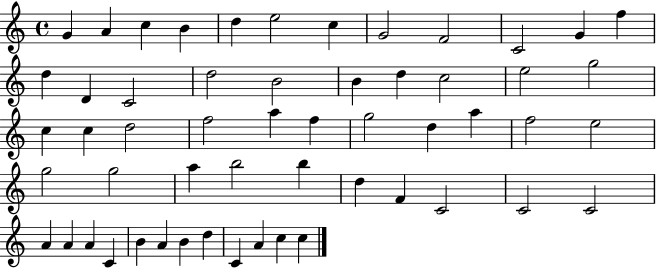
X:1
T:
M:C
L:1/8
K:C
G2 A2 c2 B2 | d2 e4 c2 | G4 F4 | C4 G2 f2 |
d2 D2 C4 | d4 B4 | B2 d2 c4 | e4 g4 |
c2 c2 d4 | f4 a2 f2 | g4 d2 a2 | f4 e4 |
g4 g4 | a2 b4 b2 | d2 F2 C4 | C4 C4 |
A2 A2 A2 C2 | B2 A2 B2 d2 | C2 A2 c2 c2 |]